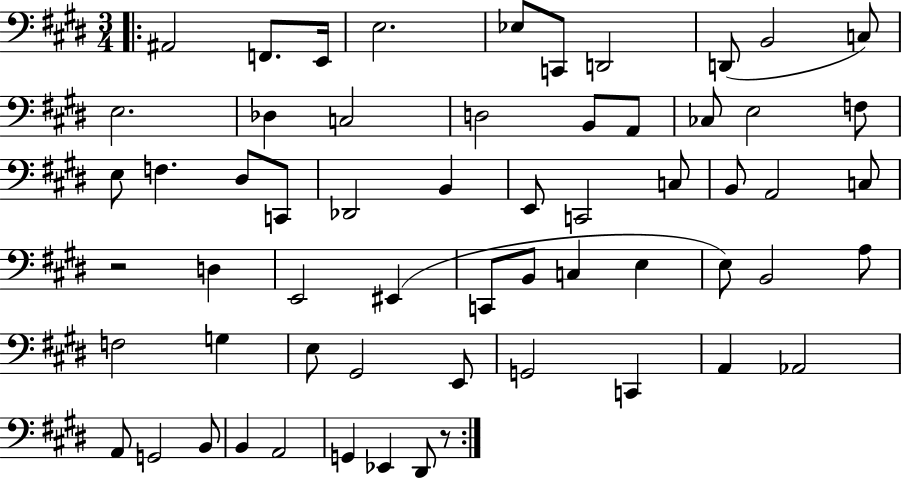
{
  \clef bass
  \numericTimeSignature
  \time 3/4
  \key e \major
  \repeat volta 2 { \bar ".|:" ais,2 f,8. e,16 | e2. | ees8 c,8 d,2 | d,8( b,2 c8) | \break e2. | des4 c2 | d2 b,8 a,8 | ces8 e2 f8 | \break e8 f4. dis8 c,8 | des,2 b,4 | e,8 c,2 c8 | b,8 a,2 c8 | \break r2 d4 | e,2 eis,4( | c,8 b,8 c4 e4 | e8) b,2 a8 | \break f2 g4 | e8 gis,2 e,8 | g,2 c,4 | a,4 aes,2 | \break a,8 g,2 b,8 | b,4 a,2 | g,4 ees,4 dis,8 r8 | }
}